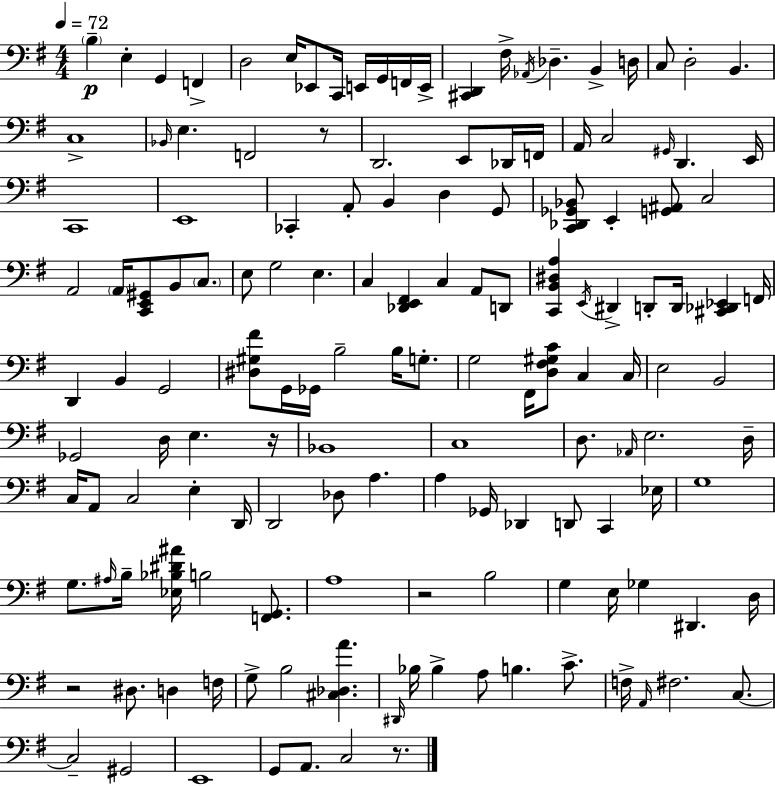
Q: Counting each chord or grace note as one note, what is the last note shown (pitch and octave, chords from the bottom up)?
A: C3